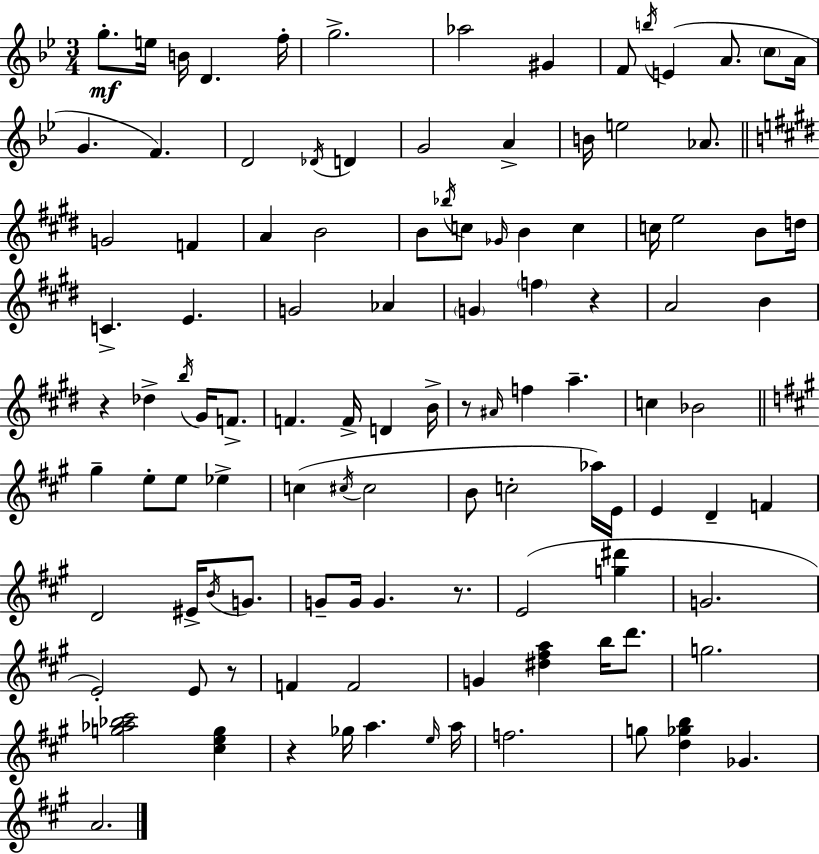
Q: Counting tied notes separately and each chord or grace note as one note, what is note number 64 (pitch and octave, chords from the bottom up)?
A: C5